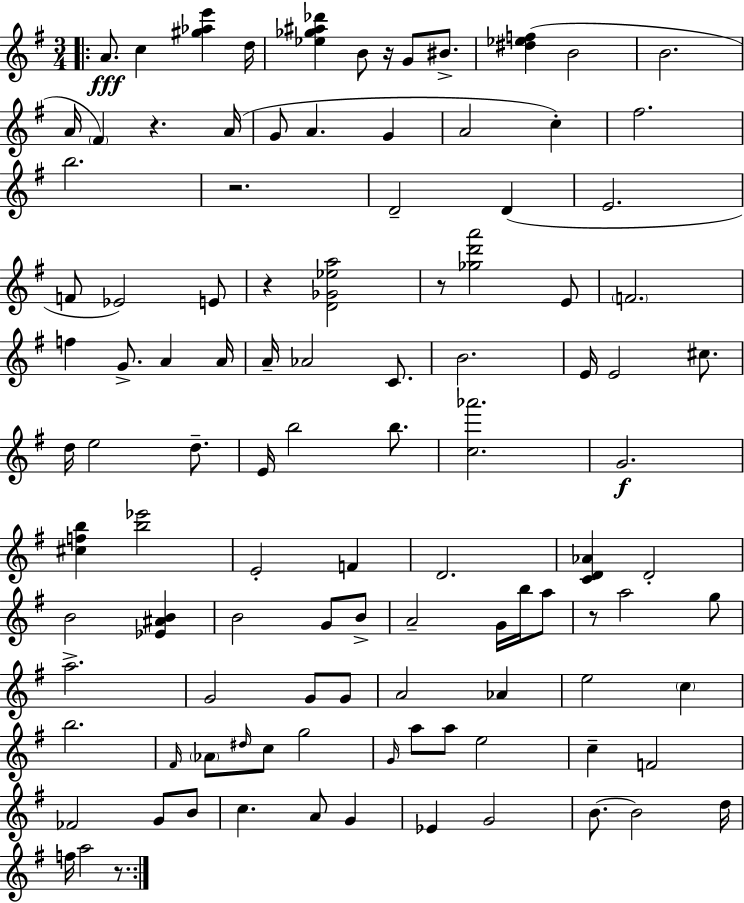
{
  \clef treble
  \numericTimeSignature
  \time 3/4
  \key g \major
  \repeat volta 2 { \bar ".|:" a'8.\fff c''4 <gis'' aes'' e'''>4 d''16 | <ees'' ges'' ais'' des'''>4 b'8 r16 g'8 bis'8.-> | <dis'' ees'' f''>4( b'2 | b'2. | \break a'16 \parenthesize fis'4) r4. a'16( | g'8 a'4. g'4 | a'2 c''4-.) | fis''2. | \break b''2. | r2. | d'2-- d'4( | e'2. | \break f'8 ees'2) e'8 | r4 <d' ges' ees'' a''>2 | r8 <ges'' d''' a'''>2 e'8 | \parenthesize f'2. | \break f''4 g'8.-> a'4 a'16 | a'16-- aes'2 c'8. | b'2. | e'16 e'2 cis''8. | \break d''16 e''2 d''8.-- | e'16 b''2 b''8. | <c'' aes'''>2. | g'2.\f | \break <cis'' f'' b''>4 <b'' ees'''>2 | e'2-. f'4 | d'2. | <c' d' aes'>4 d'2-. | \break b'2 <ees' ais' b'>4 | b'2 g'8 b'8-> | a'2-- g'16 b''16 a''8 | r8 a''2 g''8 | \break a''2.-> | g'2 g'8 g'8 | a'2 aes'4 | e''2 \parenthesize c''4 | \break b''2. | \grace { fis'16 } \parenthesize aes'8 \grace { dis''16 } c''8 g''2 | \grace { g'16 } a''8 a''8 e''2 | c''4-- f'2 | \break fes'2 g'8 b'8 | c''4. a'8 g'4 | ees'4 g'2 | b'8.~ b'2 d''16 | \break f''16 a''2 r8. | }
}